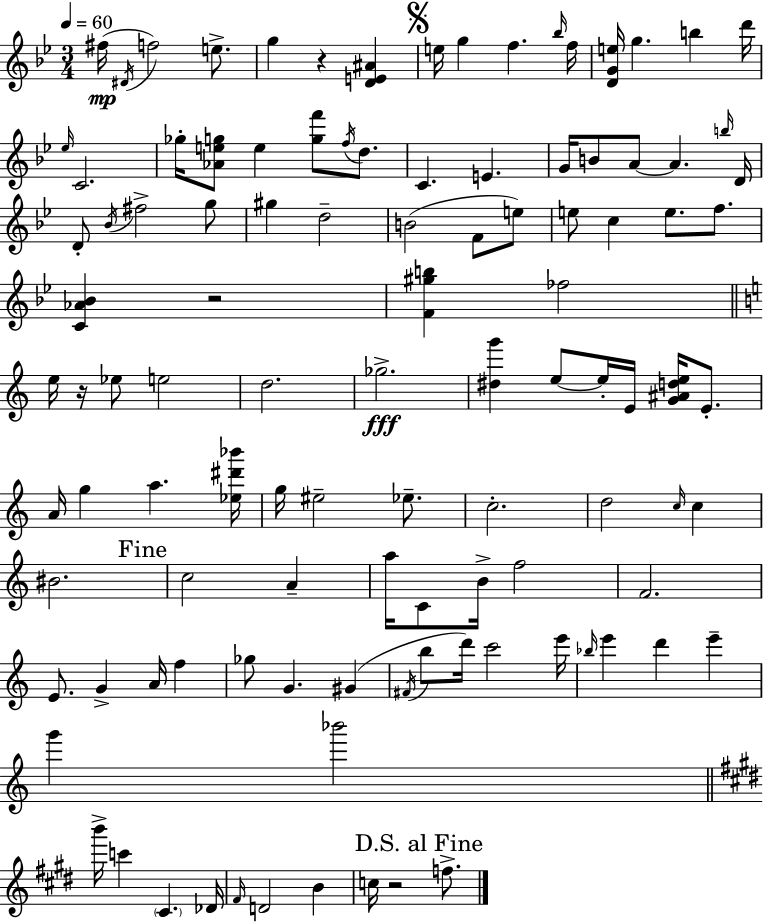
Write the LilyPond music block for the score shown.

{
  \clef treble
  \numericTimeSignature
  \time 3/4
  \key g \minor
  \tempo 4 = 60
  fis''16(\mp \acciaccatura { dis'16 } f''2) e''8.-> | g''4 r4 <d' e' ais'>4 | \mark \markup { \musicglyph "scripts.segno" } e''16 g''4 f''4. \grace { bes''16 } f''16 | <d' g' e''>16 g''4. b''4 d'''16 | \break \grace { ees''16 } c'2. | ges''16-. <aes' e'' g''>8 e''4 <g'' f'''>8 \acciaccatura { f''16 } d''8. | c'4. e'4. | g'16 b'8 a'8~ a'4. \grace { b''16 } d'16 | \break d'8-. \acciaccatura { bes'16 } fis''2-> g''8 | gis''4 d''2-- | b'2( f'8 e''8) | e''8 c''4 e''8. f''8. | \break <c' aes' bes'>4 r2 | <f' gis'' b''>4 fes''2 | \bar "||" \break \key a \minor e''16 r16 ees''8 e''2 | d''2. | ges''2.->\fff | <dis'' g'''>4 e''8~ e''16-. e'16 <g' ais' d'' e''>16 e'8.-. | \break a'16 g''4 a''4. <ees'' dis''' bes'''>16 | g''16 eis''2-- ees''8.-- | c''2.-. | d''2 \grace { c''16 } c''4 | \break bis'2. | \once \override Score.RehearsalMark.break-visibility = #begin-of-line-invisible \once \override Score.RehearsalMark.self-alignment-X = #RIGHT \mark "Fine" c''2 a'4-- | a''16 c'8 b'16-> f''2 | f'2. | \break e'8. g'4-> a'16 f''4 | ges''8 g'4. gis'4( | \acciaccatura { fis'16 } b''8 d'''16) c'''2 e'''16 | \grace { bes''16 } e'''4 d'''4 e'''4-- | \break g'''4 bes'''2 | \bar "||" \break \key e \major b'''16-> c'''4 \parenthesize cis'4. des'16 | \grace { fis'16 } d'2 b'4 | c''16 r2 f''8.-> | \once \override Score.RehearsalMark.break-visibility = #begin-of-line-invisible \once \override Score.RehearsalMark.self-alignment-X = #RIGHT \mark "D.S. al Fine" \bar "|."
}